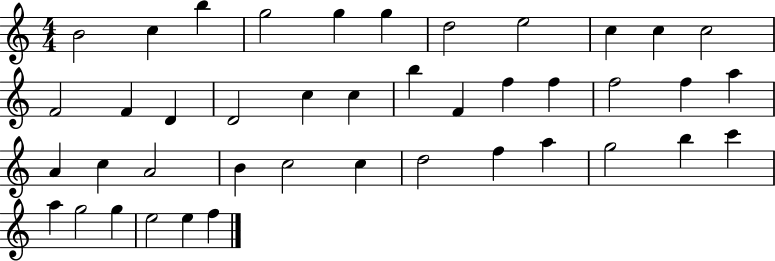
X:1
T:
M:4/4
L:1/8
K:C
B4 c2 b2 | g4 g2 g2 | d4 e4 | c2 c2 c4 |
F4 F2 D2 | D4 c2 c2 | b2 F2 f2 f2 | f4 f2 a2 |
A2 c2 A4 | B2 c4 c2 | d4 f2 a2 | g4 b2 c'2 |
a2 g4 g2 | e4 e2 f2 |]